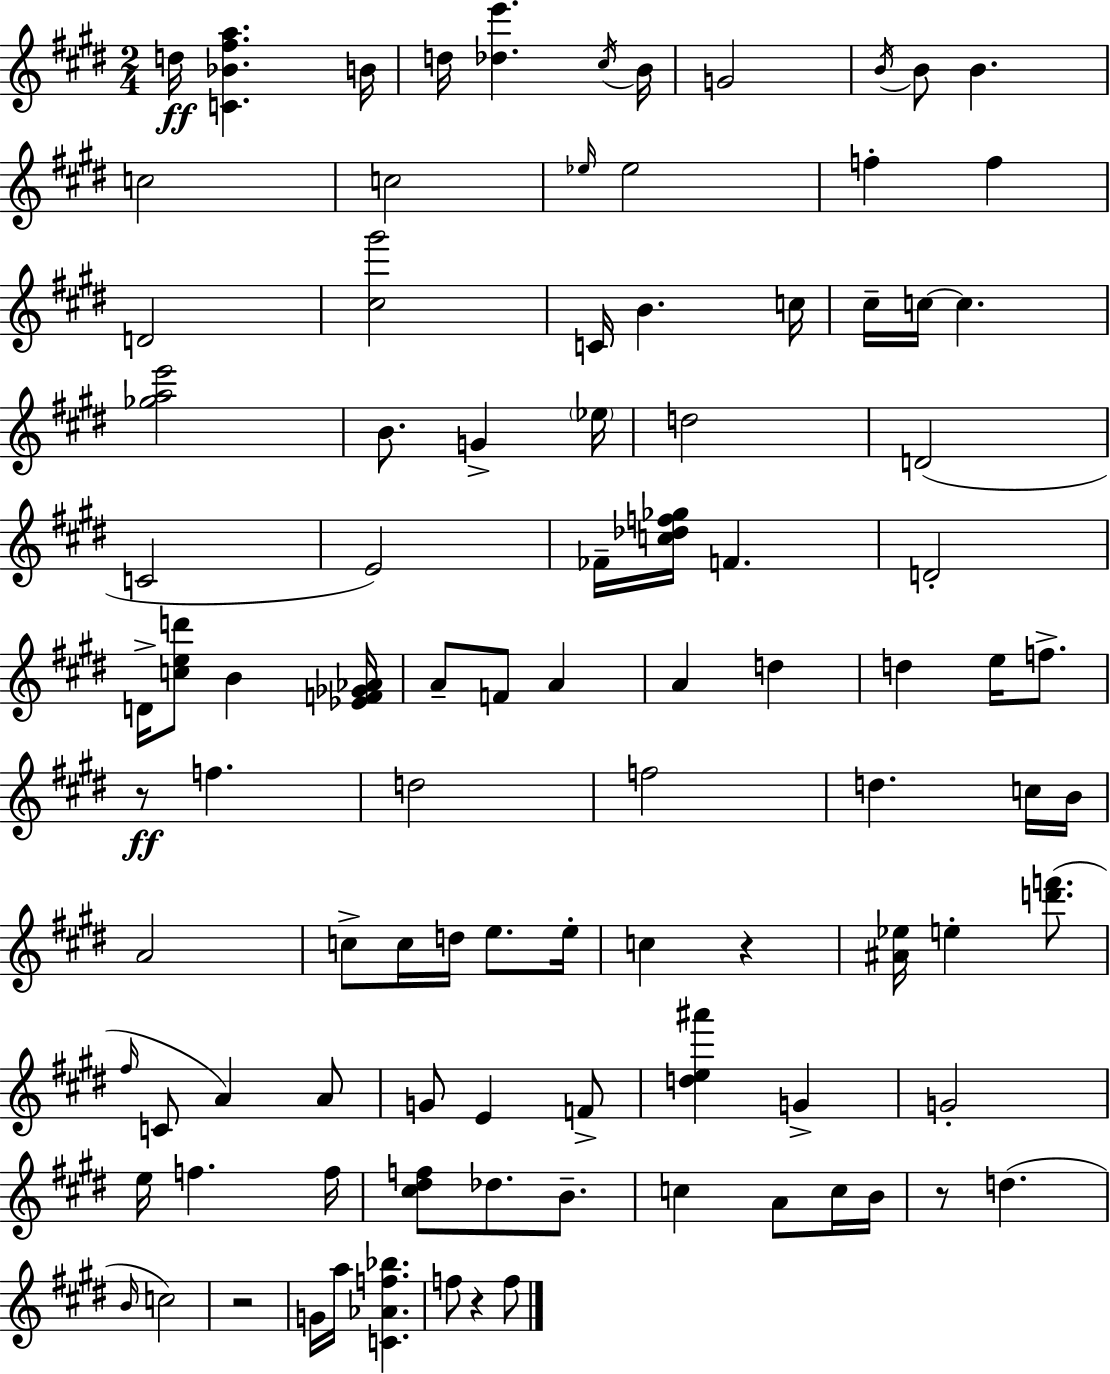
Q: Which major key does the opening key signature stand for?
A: E major